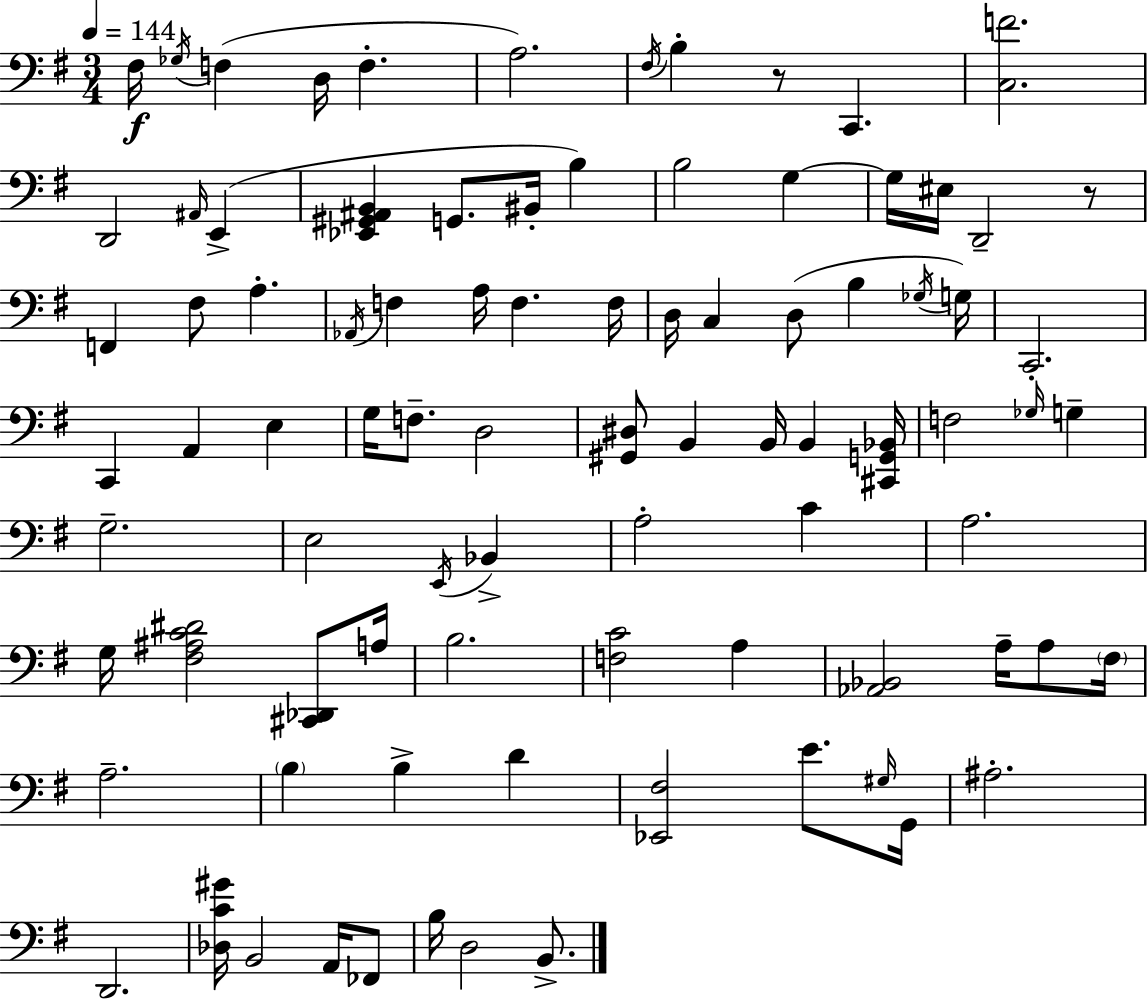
{
  \clef bass
  \numericTimeSignature
  \time 3/4
  \key g \major
  \tempo 4 = 144
  fis16\f \acciaccatura { ges16 } f4( d16 f4.-. | a2.) | \acciaccatura { fis16 } b4-. r8 c,4. | <c f'>2. | \break d,2 \grace { ais,16 } e,4->( | <ees, gis, ais, b,>4 g,8. bis,16-. b4) | b2 g4~ | g16 eis16 d,2-- r8 | \break f,4 fis8 a4.-. | \acciaccatura { aes,16 } f4 a16 f4. f16 | d16 c4 d8( b4 \acciaccatura { ges16 }) g16 | c,2.-. | \break c,4 a,4 e4 | g16 f8.-- d2 | <gis, dis>8 b,4 b,16 b,4 <cis, g, bes,>16 | f2 \grace { ges16 } g4-- | \break g2.-- | e2 \acciaccatura { e,16 } bes,4-> | a2-. c'4 | a2. | \break g16 <fis ais c' dis'>2 <cis, des,>8 a16 | b2. | <f c'>2 a4 | <aes, bes,>2 a16-- a8 \parenthesize fis16 | \break a2.-- | \parenthesize b4 b4-> d'4 | <ees, fis>2 e'8. \grace { gis16 } g,16 | ais2.-. | \break d,2. | <des c' gis'>16 b,2 a,16 fes,8 | b16 d2 b,8.-> | \bar "|."
}